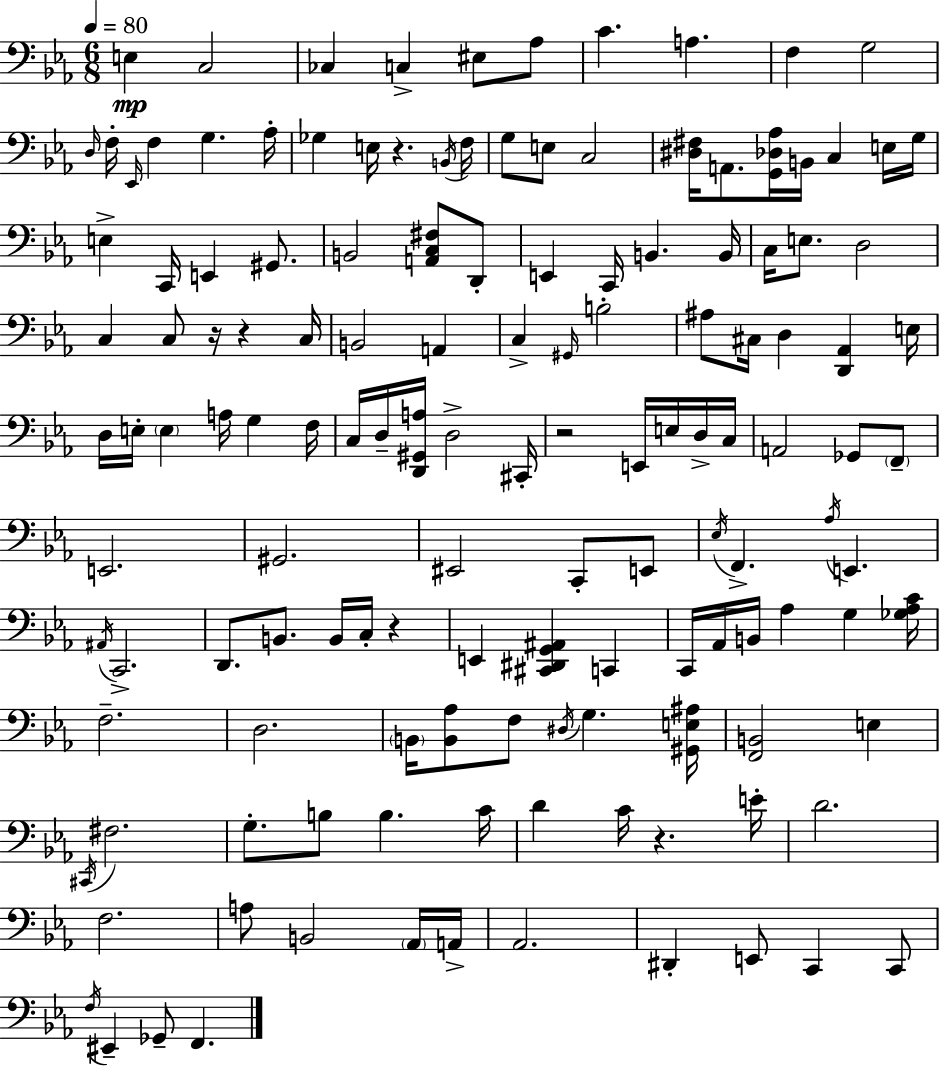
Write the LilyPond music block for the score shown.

{
  \clef bass
  \numericTimeSignature
  \time 6/8
  \key c \minor
  \tempo 4 = 80
  e4\mp c2 | ces4 c4-> eis8 aes8 | c'4. a4. | f4 g2 | \break \grace { d16 } f16-. \grace { ees,16 } f4 g4. aes16-. | ges4 e16 r4. \acciaccatura { b,16 } f16 | g8 e8 c2 | <dis fis>16 a,8. <g, des aes>16 b,16 c4 e16 g16 | \break e4-> c,16 e,4 gis,8. | b,2 <a, c fis>8 d,8-. | e,4 c,16 b,4. b,16 | c16 e8. d2 | \break c4 c8 r16 r4 c16 | b,2 a,4 | c4-> \grace { gis,16 } b2-. | ais8 cis16 d4 <d, aes,>4 e16 | \break d16 e16-. \parenthesize e4 a16 g4 f16 | c16 d16-- <d, gis, a>16 d2-> cis,16-. | r2 e,16 e16 d16-> c16 | a,2 ges,8 \parenthesize f,8-- | \break e,2. | gis,2. | eis,2 c,8-. e,8 | \acciaccatura { ees16 } f,4.-> \acciaccatura { aes16 } e,4. | \break \acciaccatura { ais,16 } c,2.-> | d,8. b,8. b,16 c16-. r4 | e,4 <cis, dis, g, ais,>4 c,4 | c,16 aes,16 b,16 aes4 g4 <ges aes c'>16 | \break f2.-- | d2. | \parenthesize b,16 <b, aes>8 f8 \acciaccatura { dis16 } g4. <gis, e ais>16 | <f, b,>2 e4 | \break \acciaccatura { cis,16 } fis2. | g8.-. b8 b4. c'16 | d'4 c'16 r4. e'16-. | d'2. | \break f2. | a8 b,2 \parenthesize aes,16 a,16-> | aes,2. | dis,4-. e,8 c,4 c,8 | \break \acciaccatura { f16 } eis,4-- ges,8-- f,4. | \bar "|."
}